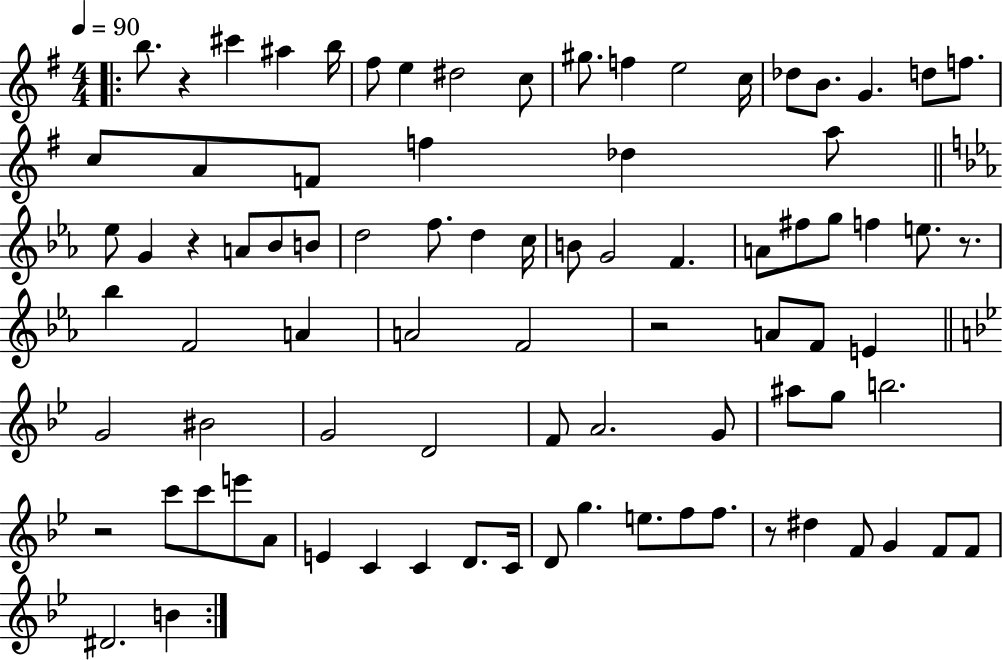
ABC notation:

X:1
T:
M:4/4
L:1/8
Q:1/4=90
K:G
|: b3/2 z2 ^c'2 ^a2 b/2 | f e2 ^d4 c | ^g3/2 =f2 e4 c/2 | _d B3/2 G3 =d =f3/2 |
c A =F =f2 _d2 a ||
K:Eb
e G2 z2 =A B =B | d4 f3/2 d2 c/2 | =B G4 F3 | =A ^f g =f2 =e3/2 z3/2 |
b2 F4 =A2 | =A4 F4 | z4 =A F =E2 ||
K:Gm
G4 ^B4 | G4 D4 | F A6 G | ^a g =b6 |
z4 c' c' =e' A | =E2 C2 C2 D3/2 C/2 | D g3 =e3/2 f f3/2 | z ^d2 F G2 F F |
^D6 =B2 :|